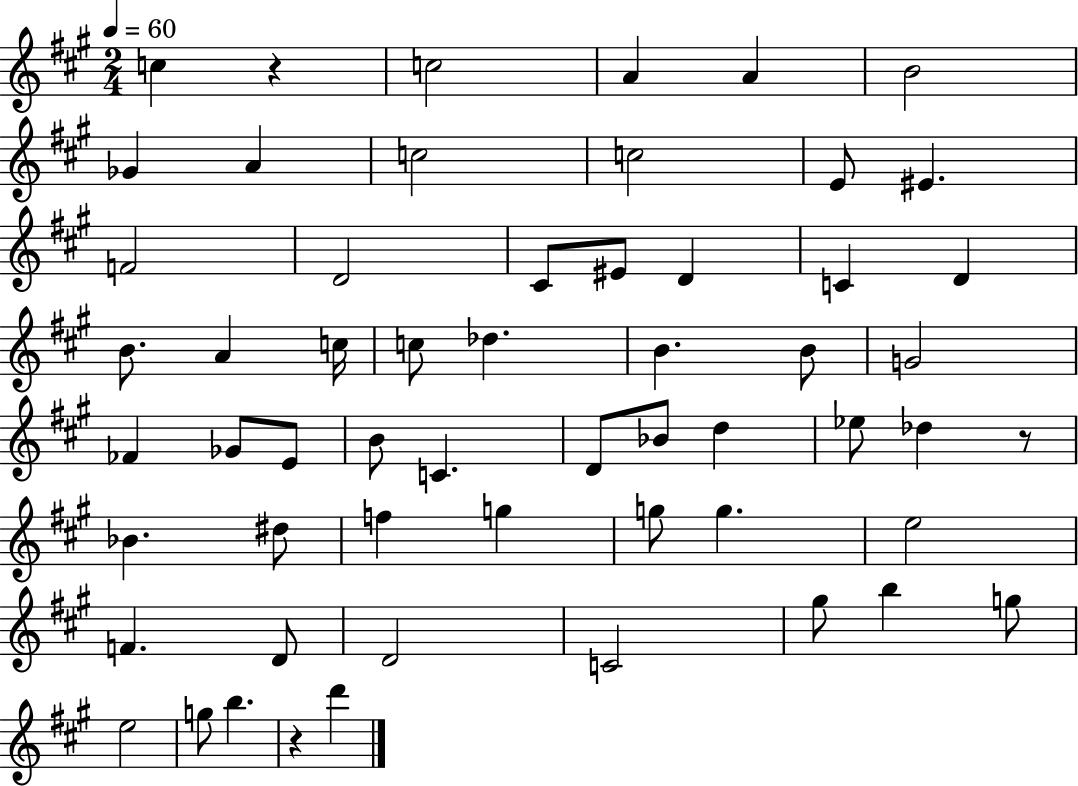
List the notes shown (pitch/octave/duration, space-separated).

C5/q R/q C5/h A4/q A4/q B4/h Gb4/q A4/q C5/h C5/h E4/e E#4/q. F4/h D4/h C#4/e E#4/e D4/q C4/q D4/q B4/e. A4/q C5/s C5/e Db5/q. B4/q. B4/e G4/h Fb4/q Gb4/e E4/e B4/e C4/q. D4/e Bb4/e D5/q Eb5/e Db5/q R/e Bb4/q. D#5/e F5/q G5/q G5/e G5/q. E5/h F4/q. D4/e D4/h C4/h G#5/e B5/q G5/e E5/h G5/e B5/q. R/q D6/q